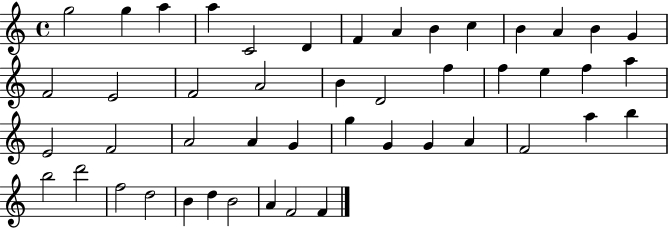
{
  \clef treble
  \time 4/4
  \defaultTimeSignature
  \key c \major
  g''2 g''4 a''4 | a''4 c'2 d'4 | f'4 a'4 b'4 c''4 | b'4 a'4 b'4 g'4 | \break f'2 e'2 | f'2 a'2 | b'4 d'2 f''4 | f''4 e''4 f''4 a''4 | \break e'2 f'2 | a'2 a'4 g'4 | g''4 g'4 g'4 a'4 | f'2 a''4 b''4 | \break b''2 d'''2 | f''2 d''2 | b'4 d''4 b'2 | a'4 f'2 f'4 | \break \bar "|."
}